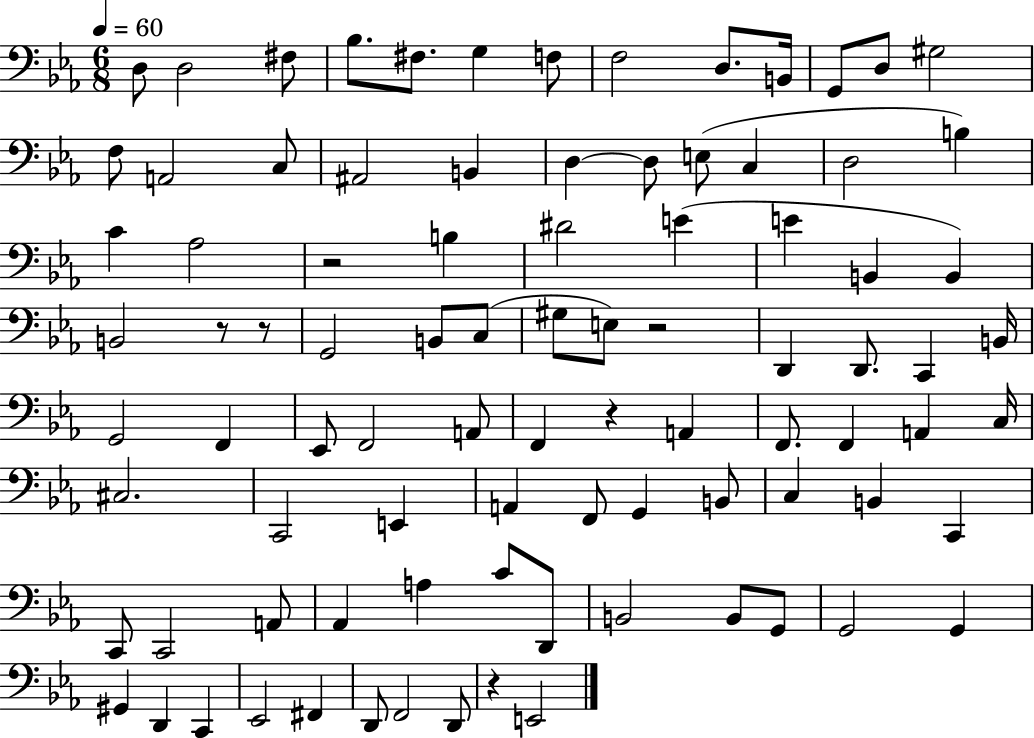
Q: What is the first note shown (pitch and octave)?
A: D3